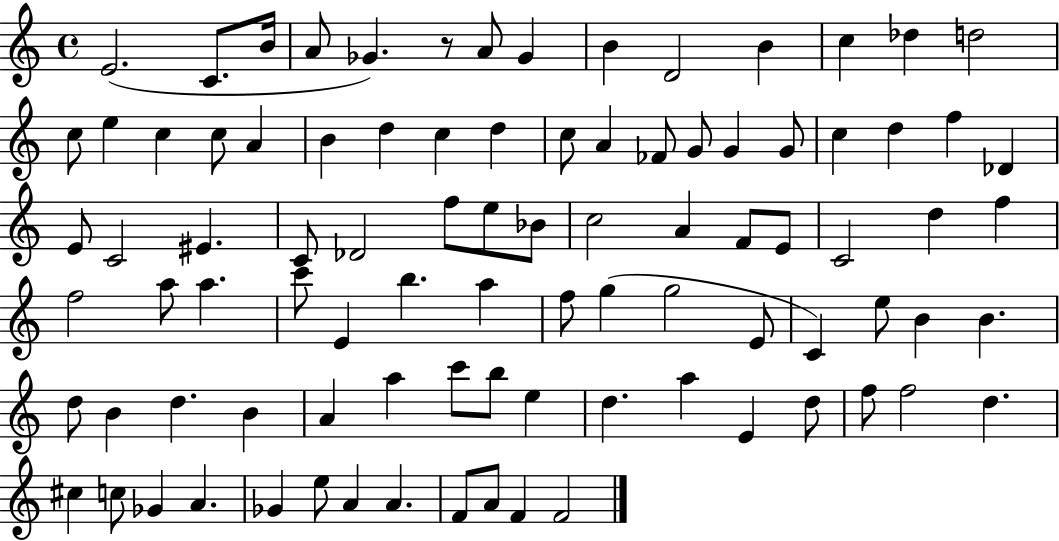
{
  \clef treble
  \time 4/4
  \defaultTimeSignature
  \key c \major
  e'2.( c'8. b'16 | a'8 ges'4.) r8 a'8 ges'4 | b'4 d'2 b'4 | c''4 des''4 d''2 | \break c''8 e''4 c''4 c''8 a'4 | b'4 d''4 c''4 d''4 | c''8 a'4 fes'8 g'8 g'4 g'8 | c''4 d''4 f''4 des'4 | \break e'8 c'2 eis'4. | c'8 des'2 f''8 e''8 bes'8 | c''2 a'4 f'8 e'8 | c'2 d''4 f''4 | \break f''2 a''8 a''4. | c'''8 e'4 b''4. a''4 | f''8 g''4( g''2 e'8 | c'4) e''8 b'4 b'4. | \break d''8 b'4 d''4. b'4 | a'4 a''4 c'''8 b''8 e''4 | d''4. a''4 e'4 d''8 | f''8 f''2 d''4. | \break cis''4 c''8 ges'4 a'4. | ges'4 e''8 a'4 a'4. | f'8 a'8 f'4 f'2 | \bar "|."
}